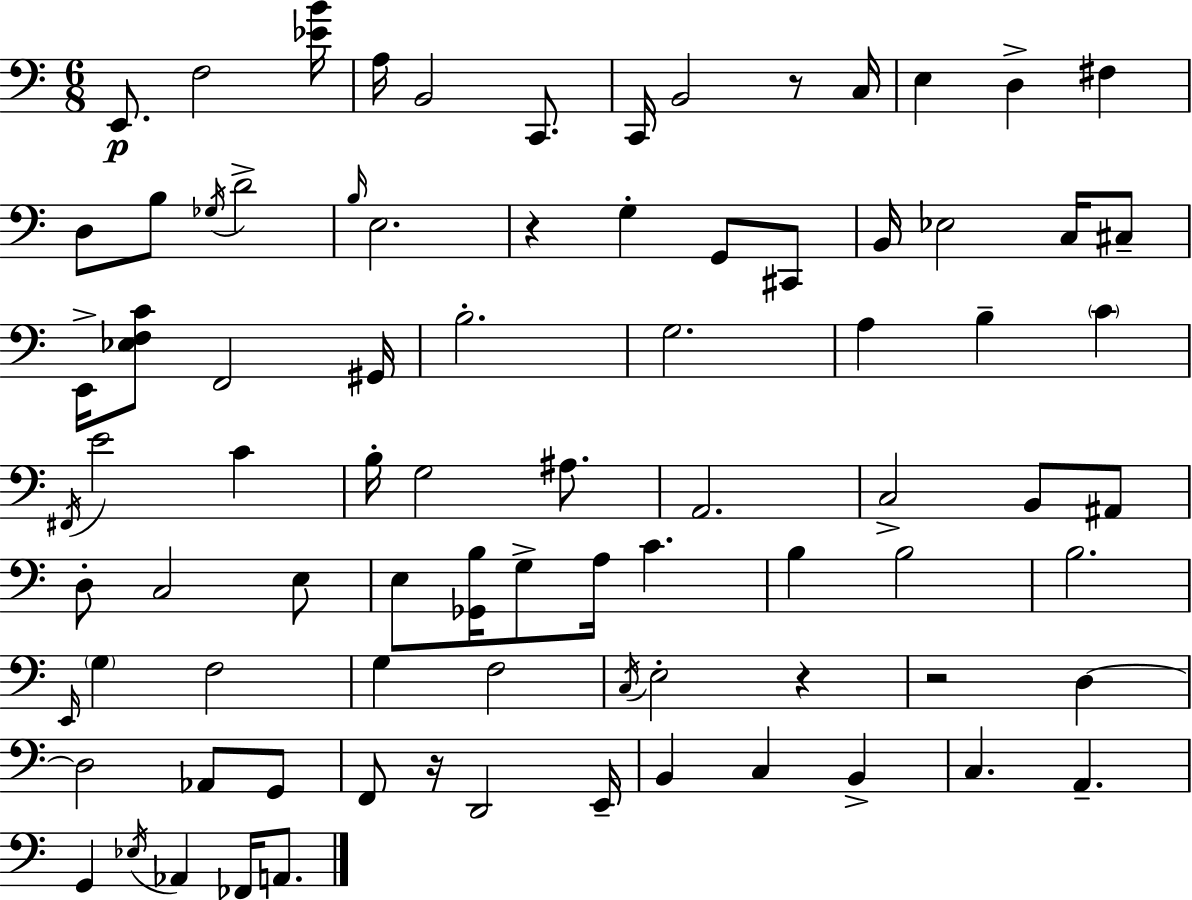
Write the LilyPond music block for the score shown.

{
  \clef bass
  \numericTimeSignature
  \time 6/8
  \key a \minor
  e,8.\p f2 <ees' b'>16 | a16 b,2 c,8. | c,16 b,2 r8 c16 | e4 d4-> fis4 | \break d8 b8 \acciaccatura { ges16 } d'2-> | \grace { b16 } e2. | r4 g4-. g,8 cis,8 | b,16 ees2 c16 cis8-- | \break e,16-> <ees f c'>8 f,2 gis,16 | b2.-. | g2. | a4 b4-- \parenthesize c'4 | \break \acciaccatura { fis,16 } e'2 c'4 | b16-. g2 ais8. | a,2. | c2-> b,8 ais,8 | \break d8-. c2 e8 | e8 <ges, b>16 g8-> a16 c'4. | b4 b2 | b2. | \break \grace { e,16 } \parenthesize g4 f2 | g4 f2 | \acciaccatura { c16 } e2-. r4 | r2 d4~ | \break d2 aes,8 g,8 | f,8 r16 d,2 e,16-- | b,4 c4 b,4-> | c4. a,4.-- | \break g,4 \acciaccatura { ees16 } aes,4 fes,16 a,8. | \bar "|."
}